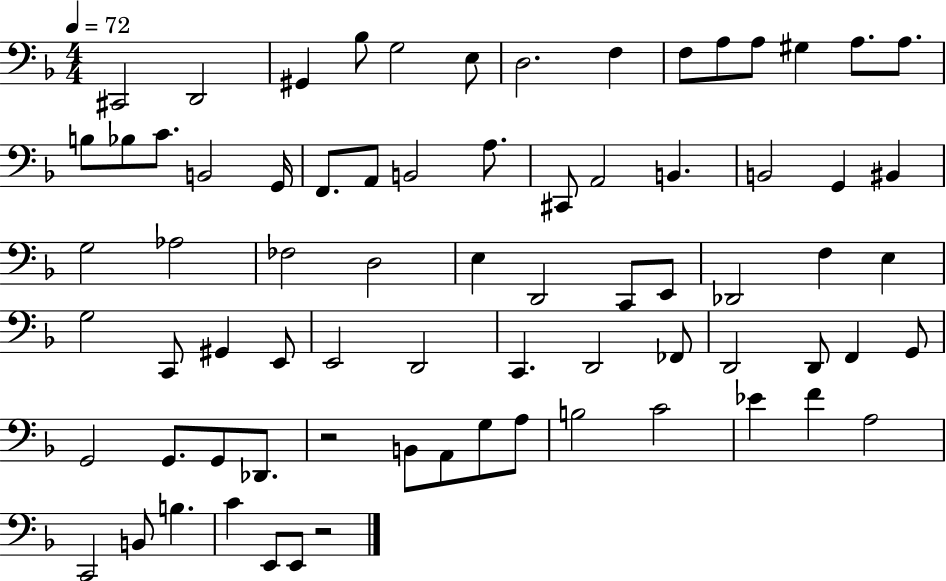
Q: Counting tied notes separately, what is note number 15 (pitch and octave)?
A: B3